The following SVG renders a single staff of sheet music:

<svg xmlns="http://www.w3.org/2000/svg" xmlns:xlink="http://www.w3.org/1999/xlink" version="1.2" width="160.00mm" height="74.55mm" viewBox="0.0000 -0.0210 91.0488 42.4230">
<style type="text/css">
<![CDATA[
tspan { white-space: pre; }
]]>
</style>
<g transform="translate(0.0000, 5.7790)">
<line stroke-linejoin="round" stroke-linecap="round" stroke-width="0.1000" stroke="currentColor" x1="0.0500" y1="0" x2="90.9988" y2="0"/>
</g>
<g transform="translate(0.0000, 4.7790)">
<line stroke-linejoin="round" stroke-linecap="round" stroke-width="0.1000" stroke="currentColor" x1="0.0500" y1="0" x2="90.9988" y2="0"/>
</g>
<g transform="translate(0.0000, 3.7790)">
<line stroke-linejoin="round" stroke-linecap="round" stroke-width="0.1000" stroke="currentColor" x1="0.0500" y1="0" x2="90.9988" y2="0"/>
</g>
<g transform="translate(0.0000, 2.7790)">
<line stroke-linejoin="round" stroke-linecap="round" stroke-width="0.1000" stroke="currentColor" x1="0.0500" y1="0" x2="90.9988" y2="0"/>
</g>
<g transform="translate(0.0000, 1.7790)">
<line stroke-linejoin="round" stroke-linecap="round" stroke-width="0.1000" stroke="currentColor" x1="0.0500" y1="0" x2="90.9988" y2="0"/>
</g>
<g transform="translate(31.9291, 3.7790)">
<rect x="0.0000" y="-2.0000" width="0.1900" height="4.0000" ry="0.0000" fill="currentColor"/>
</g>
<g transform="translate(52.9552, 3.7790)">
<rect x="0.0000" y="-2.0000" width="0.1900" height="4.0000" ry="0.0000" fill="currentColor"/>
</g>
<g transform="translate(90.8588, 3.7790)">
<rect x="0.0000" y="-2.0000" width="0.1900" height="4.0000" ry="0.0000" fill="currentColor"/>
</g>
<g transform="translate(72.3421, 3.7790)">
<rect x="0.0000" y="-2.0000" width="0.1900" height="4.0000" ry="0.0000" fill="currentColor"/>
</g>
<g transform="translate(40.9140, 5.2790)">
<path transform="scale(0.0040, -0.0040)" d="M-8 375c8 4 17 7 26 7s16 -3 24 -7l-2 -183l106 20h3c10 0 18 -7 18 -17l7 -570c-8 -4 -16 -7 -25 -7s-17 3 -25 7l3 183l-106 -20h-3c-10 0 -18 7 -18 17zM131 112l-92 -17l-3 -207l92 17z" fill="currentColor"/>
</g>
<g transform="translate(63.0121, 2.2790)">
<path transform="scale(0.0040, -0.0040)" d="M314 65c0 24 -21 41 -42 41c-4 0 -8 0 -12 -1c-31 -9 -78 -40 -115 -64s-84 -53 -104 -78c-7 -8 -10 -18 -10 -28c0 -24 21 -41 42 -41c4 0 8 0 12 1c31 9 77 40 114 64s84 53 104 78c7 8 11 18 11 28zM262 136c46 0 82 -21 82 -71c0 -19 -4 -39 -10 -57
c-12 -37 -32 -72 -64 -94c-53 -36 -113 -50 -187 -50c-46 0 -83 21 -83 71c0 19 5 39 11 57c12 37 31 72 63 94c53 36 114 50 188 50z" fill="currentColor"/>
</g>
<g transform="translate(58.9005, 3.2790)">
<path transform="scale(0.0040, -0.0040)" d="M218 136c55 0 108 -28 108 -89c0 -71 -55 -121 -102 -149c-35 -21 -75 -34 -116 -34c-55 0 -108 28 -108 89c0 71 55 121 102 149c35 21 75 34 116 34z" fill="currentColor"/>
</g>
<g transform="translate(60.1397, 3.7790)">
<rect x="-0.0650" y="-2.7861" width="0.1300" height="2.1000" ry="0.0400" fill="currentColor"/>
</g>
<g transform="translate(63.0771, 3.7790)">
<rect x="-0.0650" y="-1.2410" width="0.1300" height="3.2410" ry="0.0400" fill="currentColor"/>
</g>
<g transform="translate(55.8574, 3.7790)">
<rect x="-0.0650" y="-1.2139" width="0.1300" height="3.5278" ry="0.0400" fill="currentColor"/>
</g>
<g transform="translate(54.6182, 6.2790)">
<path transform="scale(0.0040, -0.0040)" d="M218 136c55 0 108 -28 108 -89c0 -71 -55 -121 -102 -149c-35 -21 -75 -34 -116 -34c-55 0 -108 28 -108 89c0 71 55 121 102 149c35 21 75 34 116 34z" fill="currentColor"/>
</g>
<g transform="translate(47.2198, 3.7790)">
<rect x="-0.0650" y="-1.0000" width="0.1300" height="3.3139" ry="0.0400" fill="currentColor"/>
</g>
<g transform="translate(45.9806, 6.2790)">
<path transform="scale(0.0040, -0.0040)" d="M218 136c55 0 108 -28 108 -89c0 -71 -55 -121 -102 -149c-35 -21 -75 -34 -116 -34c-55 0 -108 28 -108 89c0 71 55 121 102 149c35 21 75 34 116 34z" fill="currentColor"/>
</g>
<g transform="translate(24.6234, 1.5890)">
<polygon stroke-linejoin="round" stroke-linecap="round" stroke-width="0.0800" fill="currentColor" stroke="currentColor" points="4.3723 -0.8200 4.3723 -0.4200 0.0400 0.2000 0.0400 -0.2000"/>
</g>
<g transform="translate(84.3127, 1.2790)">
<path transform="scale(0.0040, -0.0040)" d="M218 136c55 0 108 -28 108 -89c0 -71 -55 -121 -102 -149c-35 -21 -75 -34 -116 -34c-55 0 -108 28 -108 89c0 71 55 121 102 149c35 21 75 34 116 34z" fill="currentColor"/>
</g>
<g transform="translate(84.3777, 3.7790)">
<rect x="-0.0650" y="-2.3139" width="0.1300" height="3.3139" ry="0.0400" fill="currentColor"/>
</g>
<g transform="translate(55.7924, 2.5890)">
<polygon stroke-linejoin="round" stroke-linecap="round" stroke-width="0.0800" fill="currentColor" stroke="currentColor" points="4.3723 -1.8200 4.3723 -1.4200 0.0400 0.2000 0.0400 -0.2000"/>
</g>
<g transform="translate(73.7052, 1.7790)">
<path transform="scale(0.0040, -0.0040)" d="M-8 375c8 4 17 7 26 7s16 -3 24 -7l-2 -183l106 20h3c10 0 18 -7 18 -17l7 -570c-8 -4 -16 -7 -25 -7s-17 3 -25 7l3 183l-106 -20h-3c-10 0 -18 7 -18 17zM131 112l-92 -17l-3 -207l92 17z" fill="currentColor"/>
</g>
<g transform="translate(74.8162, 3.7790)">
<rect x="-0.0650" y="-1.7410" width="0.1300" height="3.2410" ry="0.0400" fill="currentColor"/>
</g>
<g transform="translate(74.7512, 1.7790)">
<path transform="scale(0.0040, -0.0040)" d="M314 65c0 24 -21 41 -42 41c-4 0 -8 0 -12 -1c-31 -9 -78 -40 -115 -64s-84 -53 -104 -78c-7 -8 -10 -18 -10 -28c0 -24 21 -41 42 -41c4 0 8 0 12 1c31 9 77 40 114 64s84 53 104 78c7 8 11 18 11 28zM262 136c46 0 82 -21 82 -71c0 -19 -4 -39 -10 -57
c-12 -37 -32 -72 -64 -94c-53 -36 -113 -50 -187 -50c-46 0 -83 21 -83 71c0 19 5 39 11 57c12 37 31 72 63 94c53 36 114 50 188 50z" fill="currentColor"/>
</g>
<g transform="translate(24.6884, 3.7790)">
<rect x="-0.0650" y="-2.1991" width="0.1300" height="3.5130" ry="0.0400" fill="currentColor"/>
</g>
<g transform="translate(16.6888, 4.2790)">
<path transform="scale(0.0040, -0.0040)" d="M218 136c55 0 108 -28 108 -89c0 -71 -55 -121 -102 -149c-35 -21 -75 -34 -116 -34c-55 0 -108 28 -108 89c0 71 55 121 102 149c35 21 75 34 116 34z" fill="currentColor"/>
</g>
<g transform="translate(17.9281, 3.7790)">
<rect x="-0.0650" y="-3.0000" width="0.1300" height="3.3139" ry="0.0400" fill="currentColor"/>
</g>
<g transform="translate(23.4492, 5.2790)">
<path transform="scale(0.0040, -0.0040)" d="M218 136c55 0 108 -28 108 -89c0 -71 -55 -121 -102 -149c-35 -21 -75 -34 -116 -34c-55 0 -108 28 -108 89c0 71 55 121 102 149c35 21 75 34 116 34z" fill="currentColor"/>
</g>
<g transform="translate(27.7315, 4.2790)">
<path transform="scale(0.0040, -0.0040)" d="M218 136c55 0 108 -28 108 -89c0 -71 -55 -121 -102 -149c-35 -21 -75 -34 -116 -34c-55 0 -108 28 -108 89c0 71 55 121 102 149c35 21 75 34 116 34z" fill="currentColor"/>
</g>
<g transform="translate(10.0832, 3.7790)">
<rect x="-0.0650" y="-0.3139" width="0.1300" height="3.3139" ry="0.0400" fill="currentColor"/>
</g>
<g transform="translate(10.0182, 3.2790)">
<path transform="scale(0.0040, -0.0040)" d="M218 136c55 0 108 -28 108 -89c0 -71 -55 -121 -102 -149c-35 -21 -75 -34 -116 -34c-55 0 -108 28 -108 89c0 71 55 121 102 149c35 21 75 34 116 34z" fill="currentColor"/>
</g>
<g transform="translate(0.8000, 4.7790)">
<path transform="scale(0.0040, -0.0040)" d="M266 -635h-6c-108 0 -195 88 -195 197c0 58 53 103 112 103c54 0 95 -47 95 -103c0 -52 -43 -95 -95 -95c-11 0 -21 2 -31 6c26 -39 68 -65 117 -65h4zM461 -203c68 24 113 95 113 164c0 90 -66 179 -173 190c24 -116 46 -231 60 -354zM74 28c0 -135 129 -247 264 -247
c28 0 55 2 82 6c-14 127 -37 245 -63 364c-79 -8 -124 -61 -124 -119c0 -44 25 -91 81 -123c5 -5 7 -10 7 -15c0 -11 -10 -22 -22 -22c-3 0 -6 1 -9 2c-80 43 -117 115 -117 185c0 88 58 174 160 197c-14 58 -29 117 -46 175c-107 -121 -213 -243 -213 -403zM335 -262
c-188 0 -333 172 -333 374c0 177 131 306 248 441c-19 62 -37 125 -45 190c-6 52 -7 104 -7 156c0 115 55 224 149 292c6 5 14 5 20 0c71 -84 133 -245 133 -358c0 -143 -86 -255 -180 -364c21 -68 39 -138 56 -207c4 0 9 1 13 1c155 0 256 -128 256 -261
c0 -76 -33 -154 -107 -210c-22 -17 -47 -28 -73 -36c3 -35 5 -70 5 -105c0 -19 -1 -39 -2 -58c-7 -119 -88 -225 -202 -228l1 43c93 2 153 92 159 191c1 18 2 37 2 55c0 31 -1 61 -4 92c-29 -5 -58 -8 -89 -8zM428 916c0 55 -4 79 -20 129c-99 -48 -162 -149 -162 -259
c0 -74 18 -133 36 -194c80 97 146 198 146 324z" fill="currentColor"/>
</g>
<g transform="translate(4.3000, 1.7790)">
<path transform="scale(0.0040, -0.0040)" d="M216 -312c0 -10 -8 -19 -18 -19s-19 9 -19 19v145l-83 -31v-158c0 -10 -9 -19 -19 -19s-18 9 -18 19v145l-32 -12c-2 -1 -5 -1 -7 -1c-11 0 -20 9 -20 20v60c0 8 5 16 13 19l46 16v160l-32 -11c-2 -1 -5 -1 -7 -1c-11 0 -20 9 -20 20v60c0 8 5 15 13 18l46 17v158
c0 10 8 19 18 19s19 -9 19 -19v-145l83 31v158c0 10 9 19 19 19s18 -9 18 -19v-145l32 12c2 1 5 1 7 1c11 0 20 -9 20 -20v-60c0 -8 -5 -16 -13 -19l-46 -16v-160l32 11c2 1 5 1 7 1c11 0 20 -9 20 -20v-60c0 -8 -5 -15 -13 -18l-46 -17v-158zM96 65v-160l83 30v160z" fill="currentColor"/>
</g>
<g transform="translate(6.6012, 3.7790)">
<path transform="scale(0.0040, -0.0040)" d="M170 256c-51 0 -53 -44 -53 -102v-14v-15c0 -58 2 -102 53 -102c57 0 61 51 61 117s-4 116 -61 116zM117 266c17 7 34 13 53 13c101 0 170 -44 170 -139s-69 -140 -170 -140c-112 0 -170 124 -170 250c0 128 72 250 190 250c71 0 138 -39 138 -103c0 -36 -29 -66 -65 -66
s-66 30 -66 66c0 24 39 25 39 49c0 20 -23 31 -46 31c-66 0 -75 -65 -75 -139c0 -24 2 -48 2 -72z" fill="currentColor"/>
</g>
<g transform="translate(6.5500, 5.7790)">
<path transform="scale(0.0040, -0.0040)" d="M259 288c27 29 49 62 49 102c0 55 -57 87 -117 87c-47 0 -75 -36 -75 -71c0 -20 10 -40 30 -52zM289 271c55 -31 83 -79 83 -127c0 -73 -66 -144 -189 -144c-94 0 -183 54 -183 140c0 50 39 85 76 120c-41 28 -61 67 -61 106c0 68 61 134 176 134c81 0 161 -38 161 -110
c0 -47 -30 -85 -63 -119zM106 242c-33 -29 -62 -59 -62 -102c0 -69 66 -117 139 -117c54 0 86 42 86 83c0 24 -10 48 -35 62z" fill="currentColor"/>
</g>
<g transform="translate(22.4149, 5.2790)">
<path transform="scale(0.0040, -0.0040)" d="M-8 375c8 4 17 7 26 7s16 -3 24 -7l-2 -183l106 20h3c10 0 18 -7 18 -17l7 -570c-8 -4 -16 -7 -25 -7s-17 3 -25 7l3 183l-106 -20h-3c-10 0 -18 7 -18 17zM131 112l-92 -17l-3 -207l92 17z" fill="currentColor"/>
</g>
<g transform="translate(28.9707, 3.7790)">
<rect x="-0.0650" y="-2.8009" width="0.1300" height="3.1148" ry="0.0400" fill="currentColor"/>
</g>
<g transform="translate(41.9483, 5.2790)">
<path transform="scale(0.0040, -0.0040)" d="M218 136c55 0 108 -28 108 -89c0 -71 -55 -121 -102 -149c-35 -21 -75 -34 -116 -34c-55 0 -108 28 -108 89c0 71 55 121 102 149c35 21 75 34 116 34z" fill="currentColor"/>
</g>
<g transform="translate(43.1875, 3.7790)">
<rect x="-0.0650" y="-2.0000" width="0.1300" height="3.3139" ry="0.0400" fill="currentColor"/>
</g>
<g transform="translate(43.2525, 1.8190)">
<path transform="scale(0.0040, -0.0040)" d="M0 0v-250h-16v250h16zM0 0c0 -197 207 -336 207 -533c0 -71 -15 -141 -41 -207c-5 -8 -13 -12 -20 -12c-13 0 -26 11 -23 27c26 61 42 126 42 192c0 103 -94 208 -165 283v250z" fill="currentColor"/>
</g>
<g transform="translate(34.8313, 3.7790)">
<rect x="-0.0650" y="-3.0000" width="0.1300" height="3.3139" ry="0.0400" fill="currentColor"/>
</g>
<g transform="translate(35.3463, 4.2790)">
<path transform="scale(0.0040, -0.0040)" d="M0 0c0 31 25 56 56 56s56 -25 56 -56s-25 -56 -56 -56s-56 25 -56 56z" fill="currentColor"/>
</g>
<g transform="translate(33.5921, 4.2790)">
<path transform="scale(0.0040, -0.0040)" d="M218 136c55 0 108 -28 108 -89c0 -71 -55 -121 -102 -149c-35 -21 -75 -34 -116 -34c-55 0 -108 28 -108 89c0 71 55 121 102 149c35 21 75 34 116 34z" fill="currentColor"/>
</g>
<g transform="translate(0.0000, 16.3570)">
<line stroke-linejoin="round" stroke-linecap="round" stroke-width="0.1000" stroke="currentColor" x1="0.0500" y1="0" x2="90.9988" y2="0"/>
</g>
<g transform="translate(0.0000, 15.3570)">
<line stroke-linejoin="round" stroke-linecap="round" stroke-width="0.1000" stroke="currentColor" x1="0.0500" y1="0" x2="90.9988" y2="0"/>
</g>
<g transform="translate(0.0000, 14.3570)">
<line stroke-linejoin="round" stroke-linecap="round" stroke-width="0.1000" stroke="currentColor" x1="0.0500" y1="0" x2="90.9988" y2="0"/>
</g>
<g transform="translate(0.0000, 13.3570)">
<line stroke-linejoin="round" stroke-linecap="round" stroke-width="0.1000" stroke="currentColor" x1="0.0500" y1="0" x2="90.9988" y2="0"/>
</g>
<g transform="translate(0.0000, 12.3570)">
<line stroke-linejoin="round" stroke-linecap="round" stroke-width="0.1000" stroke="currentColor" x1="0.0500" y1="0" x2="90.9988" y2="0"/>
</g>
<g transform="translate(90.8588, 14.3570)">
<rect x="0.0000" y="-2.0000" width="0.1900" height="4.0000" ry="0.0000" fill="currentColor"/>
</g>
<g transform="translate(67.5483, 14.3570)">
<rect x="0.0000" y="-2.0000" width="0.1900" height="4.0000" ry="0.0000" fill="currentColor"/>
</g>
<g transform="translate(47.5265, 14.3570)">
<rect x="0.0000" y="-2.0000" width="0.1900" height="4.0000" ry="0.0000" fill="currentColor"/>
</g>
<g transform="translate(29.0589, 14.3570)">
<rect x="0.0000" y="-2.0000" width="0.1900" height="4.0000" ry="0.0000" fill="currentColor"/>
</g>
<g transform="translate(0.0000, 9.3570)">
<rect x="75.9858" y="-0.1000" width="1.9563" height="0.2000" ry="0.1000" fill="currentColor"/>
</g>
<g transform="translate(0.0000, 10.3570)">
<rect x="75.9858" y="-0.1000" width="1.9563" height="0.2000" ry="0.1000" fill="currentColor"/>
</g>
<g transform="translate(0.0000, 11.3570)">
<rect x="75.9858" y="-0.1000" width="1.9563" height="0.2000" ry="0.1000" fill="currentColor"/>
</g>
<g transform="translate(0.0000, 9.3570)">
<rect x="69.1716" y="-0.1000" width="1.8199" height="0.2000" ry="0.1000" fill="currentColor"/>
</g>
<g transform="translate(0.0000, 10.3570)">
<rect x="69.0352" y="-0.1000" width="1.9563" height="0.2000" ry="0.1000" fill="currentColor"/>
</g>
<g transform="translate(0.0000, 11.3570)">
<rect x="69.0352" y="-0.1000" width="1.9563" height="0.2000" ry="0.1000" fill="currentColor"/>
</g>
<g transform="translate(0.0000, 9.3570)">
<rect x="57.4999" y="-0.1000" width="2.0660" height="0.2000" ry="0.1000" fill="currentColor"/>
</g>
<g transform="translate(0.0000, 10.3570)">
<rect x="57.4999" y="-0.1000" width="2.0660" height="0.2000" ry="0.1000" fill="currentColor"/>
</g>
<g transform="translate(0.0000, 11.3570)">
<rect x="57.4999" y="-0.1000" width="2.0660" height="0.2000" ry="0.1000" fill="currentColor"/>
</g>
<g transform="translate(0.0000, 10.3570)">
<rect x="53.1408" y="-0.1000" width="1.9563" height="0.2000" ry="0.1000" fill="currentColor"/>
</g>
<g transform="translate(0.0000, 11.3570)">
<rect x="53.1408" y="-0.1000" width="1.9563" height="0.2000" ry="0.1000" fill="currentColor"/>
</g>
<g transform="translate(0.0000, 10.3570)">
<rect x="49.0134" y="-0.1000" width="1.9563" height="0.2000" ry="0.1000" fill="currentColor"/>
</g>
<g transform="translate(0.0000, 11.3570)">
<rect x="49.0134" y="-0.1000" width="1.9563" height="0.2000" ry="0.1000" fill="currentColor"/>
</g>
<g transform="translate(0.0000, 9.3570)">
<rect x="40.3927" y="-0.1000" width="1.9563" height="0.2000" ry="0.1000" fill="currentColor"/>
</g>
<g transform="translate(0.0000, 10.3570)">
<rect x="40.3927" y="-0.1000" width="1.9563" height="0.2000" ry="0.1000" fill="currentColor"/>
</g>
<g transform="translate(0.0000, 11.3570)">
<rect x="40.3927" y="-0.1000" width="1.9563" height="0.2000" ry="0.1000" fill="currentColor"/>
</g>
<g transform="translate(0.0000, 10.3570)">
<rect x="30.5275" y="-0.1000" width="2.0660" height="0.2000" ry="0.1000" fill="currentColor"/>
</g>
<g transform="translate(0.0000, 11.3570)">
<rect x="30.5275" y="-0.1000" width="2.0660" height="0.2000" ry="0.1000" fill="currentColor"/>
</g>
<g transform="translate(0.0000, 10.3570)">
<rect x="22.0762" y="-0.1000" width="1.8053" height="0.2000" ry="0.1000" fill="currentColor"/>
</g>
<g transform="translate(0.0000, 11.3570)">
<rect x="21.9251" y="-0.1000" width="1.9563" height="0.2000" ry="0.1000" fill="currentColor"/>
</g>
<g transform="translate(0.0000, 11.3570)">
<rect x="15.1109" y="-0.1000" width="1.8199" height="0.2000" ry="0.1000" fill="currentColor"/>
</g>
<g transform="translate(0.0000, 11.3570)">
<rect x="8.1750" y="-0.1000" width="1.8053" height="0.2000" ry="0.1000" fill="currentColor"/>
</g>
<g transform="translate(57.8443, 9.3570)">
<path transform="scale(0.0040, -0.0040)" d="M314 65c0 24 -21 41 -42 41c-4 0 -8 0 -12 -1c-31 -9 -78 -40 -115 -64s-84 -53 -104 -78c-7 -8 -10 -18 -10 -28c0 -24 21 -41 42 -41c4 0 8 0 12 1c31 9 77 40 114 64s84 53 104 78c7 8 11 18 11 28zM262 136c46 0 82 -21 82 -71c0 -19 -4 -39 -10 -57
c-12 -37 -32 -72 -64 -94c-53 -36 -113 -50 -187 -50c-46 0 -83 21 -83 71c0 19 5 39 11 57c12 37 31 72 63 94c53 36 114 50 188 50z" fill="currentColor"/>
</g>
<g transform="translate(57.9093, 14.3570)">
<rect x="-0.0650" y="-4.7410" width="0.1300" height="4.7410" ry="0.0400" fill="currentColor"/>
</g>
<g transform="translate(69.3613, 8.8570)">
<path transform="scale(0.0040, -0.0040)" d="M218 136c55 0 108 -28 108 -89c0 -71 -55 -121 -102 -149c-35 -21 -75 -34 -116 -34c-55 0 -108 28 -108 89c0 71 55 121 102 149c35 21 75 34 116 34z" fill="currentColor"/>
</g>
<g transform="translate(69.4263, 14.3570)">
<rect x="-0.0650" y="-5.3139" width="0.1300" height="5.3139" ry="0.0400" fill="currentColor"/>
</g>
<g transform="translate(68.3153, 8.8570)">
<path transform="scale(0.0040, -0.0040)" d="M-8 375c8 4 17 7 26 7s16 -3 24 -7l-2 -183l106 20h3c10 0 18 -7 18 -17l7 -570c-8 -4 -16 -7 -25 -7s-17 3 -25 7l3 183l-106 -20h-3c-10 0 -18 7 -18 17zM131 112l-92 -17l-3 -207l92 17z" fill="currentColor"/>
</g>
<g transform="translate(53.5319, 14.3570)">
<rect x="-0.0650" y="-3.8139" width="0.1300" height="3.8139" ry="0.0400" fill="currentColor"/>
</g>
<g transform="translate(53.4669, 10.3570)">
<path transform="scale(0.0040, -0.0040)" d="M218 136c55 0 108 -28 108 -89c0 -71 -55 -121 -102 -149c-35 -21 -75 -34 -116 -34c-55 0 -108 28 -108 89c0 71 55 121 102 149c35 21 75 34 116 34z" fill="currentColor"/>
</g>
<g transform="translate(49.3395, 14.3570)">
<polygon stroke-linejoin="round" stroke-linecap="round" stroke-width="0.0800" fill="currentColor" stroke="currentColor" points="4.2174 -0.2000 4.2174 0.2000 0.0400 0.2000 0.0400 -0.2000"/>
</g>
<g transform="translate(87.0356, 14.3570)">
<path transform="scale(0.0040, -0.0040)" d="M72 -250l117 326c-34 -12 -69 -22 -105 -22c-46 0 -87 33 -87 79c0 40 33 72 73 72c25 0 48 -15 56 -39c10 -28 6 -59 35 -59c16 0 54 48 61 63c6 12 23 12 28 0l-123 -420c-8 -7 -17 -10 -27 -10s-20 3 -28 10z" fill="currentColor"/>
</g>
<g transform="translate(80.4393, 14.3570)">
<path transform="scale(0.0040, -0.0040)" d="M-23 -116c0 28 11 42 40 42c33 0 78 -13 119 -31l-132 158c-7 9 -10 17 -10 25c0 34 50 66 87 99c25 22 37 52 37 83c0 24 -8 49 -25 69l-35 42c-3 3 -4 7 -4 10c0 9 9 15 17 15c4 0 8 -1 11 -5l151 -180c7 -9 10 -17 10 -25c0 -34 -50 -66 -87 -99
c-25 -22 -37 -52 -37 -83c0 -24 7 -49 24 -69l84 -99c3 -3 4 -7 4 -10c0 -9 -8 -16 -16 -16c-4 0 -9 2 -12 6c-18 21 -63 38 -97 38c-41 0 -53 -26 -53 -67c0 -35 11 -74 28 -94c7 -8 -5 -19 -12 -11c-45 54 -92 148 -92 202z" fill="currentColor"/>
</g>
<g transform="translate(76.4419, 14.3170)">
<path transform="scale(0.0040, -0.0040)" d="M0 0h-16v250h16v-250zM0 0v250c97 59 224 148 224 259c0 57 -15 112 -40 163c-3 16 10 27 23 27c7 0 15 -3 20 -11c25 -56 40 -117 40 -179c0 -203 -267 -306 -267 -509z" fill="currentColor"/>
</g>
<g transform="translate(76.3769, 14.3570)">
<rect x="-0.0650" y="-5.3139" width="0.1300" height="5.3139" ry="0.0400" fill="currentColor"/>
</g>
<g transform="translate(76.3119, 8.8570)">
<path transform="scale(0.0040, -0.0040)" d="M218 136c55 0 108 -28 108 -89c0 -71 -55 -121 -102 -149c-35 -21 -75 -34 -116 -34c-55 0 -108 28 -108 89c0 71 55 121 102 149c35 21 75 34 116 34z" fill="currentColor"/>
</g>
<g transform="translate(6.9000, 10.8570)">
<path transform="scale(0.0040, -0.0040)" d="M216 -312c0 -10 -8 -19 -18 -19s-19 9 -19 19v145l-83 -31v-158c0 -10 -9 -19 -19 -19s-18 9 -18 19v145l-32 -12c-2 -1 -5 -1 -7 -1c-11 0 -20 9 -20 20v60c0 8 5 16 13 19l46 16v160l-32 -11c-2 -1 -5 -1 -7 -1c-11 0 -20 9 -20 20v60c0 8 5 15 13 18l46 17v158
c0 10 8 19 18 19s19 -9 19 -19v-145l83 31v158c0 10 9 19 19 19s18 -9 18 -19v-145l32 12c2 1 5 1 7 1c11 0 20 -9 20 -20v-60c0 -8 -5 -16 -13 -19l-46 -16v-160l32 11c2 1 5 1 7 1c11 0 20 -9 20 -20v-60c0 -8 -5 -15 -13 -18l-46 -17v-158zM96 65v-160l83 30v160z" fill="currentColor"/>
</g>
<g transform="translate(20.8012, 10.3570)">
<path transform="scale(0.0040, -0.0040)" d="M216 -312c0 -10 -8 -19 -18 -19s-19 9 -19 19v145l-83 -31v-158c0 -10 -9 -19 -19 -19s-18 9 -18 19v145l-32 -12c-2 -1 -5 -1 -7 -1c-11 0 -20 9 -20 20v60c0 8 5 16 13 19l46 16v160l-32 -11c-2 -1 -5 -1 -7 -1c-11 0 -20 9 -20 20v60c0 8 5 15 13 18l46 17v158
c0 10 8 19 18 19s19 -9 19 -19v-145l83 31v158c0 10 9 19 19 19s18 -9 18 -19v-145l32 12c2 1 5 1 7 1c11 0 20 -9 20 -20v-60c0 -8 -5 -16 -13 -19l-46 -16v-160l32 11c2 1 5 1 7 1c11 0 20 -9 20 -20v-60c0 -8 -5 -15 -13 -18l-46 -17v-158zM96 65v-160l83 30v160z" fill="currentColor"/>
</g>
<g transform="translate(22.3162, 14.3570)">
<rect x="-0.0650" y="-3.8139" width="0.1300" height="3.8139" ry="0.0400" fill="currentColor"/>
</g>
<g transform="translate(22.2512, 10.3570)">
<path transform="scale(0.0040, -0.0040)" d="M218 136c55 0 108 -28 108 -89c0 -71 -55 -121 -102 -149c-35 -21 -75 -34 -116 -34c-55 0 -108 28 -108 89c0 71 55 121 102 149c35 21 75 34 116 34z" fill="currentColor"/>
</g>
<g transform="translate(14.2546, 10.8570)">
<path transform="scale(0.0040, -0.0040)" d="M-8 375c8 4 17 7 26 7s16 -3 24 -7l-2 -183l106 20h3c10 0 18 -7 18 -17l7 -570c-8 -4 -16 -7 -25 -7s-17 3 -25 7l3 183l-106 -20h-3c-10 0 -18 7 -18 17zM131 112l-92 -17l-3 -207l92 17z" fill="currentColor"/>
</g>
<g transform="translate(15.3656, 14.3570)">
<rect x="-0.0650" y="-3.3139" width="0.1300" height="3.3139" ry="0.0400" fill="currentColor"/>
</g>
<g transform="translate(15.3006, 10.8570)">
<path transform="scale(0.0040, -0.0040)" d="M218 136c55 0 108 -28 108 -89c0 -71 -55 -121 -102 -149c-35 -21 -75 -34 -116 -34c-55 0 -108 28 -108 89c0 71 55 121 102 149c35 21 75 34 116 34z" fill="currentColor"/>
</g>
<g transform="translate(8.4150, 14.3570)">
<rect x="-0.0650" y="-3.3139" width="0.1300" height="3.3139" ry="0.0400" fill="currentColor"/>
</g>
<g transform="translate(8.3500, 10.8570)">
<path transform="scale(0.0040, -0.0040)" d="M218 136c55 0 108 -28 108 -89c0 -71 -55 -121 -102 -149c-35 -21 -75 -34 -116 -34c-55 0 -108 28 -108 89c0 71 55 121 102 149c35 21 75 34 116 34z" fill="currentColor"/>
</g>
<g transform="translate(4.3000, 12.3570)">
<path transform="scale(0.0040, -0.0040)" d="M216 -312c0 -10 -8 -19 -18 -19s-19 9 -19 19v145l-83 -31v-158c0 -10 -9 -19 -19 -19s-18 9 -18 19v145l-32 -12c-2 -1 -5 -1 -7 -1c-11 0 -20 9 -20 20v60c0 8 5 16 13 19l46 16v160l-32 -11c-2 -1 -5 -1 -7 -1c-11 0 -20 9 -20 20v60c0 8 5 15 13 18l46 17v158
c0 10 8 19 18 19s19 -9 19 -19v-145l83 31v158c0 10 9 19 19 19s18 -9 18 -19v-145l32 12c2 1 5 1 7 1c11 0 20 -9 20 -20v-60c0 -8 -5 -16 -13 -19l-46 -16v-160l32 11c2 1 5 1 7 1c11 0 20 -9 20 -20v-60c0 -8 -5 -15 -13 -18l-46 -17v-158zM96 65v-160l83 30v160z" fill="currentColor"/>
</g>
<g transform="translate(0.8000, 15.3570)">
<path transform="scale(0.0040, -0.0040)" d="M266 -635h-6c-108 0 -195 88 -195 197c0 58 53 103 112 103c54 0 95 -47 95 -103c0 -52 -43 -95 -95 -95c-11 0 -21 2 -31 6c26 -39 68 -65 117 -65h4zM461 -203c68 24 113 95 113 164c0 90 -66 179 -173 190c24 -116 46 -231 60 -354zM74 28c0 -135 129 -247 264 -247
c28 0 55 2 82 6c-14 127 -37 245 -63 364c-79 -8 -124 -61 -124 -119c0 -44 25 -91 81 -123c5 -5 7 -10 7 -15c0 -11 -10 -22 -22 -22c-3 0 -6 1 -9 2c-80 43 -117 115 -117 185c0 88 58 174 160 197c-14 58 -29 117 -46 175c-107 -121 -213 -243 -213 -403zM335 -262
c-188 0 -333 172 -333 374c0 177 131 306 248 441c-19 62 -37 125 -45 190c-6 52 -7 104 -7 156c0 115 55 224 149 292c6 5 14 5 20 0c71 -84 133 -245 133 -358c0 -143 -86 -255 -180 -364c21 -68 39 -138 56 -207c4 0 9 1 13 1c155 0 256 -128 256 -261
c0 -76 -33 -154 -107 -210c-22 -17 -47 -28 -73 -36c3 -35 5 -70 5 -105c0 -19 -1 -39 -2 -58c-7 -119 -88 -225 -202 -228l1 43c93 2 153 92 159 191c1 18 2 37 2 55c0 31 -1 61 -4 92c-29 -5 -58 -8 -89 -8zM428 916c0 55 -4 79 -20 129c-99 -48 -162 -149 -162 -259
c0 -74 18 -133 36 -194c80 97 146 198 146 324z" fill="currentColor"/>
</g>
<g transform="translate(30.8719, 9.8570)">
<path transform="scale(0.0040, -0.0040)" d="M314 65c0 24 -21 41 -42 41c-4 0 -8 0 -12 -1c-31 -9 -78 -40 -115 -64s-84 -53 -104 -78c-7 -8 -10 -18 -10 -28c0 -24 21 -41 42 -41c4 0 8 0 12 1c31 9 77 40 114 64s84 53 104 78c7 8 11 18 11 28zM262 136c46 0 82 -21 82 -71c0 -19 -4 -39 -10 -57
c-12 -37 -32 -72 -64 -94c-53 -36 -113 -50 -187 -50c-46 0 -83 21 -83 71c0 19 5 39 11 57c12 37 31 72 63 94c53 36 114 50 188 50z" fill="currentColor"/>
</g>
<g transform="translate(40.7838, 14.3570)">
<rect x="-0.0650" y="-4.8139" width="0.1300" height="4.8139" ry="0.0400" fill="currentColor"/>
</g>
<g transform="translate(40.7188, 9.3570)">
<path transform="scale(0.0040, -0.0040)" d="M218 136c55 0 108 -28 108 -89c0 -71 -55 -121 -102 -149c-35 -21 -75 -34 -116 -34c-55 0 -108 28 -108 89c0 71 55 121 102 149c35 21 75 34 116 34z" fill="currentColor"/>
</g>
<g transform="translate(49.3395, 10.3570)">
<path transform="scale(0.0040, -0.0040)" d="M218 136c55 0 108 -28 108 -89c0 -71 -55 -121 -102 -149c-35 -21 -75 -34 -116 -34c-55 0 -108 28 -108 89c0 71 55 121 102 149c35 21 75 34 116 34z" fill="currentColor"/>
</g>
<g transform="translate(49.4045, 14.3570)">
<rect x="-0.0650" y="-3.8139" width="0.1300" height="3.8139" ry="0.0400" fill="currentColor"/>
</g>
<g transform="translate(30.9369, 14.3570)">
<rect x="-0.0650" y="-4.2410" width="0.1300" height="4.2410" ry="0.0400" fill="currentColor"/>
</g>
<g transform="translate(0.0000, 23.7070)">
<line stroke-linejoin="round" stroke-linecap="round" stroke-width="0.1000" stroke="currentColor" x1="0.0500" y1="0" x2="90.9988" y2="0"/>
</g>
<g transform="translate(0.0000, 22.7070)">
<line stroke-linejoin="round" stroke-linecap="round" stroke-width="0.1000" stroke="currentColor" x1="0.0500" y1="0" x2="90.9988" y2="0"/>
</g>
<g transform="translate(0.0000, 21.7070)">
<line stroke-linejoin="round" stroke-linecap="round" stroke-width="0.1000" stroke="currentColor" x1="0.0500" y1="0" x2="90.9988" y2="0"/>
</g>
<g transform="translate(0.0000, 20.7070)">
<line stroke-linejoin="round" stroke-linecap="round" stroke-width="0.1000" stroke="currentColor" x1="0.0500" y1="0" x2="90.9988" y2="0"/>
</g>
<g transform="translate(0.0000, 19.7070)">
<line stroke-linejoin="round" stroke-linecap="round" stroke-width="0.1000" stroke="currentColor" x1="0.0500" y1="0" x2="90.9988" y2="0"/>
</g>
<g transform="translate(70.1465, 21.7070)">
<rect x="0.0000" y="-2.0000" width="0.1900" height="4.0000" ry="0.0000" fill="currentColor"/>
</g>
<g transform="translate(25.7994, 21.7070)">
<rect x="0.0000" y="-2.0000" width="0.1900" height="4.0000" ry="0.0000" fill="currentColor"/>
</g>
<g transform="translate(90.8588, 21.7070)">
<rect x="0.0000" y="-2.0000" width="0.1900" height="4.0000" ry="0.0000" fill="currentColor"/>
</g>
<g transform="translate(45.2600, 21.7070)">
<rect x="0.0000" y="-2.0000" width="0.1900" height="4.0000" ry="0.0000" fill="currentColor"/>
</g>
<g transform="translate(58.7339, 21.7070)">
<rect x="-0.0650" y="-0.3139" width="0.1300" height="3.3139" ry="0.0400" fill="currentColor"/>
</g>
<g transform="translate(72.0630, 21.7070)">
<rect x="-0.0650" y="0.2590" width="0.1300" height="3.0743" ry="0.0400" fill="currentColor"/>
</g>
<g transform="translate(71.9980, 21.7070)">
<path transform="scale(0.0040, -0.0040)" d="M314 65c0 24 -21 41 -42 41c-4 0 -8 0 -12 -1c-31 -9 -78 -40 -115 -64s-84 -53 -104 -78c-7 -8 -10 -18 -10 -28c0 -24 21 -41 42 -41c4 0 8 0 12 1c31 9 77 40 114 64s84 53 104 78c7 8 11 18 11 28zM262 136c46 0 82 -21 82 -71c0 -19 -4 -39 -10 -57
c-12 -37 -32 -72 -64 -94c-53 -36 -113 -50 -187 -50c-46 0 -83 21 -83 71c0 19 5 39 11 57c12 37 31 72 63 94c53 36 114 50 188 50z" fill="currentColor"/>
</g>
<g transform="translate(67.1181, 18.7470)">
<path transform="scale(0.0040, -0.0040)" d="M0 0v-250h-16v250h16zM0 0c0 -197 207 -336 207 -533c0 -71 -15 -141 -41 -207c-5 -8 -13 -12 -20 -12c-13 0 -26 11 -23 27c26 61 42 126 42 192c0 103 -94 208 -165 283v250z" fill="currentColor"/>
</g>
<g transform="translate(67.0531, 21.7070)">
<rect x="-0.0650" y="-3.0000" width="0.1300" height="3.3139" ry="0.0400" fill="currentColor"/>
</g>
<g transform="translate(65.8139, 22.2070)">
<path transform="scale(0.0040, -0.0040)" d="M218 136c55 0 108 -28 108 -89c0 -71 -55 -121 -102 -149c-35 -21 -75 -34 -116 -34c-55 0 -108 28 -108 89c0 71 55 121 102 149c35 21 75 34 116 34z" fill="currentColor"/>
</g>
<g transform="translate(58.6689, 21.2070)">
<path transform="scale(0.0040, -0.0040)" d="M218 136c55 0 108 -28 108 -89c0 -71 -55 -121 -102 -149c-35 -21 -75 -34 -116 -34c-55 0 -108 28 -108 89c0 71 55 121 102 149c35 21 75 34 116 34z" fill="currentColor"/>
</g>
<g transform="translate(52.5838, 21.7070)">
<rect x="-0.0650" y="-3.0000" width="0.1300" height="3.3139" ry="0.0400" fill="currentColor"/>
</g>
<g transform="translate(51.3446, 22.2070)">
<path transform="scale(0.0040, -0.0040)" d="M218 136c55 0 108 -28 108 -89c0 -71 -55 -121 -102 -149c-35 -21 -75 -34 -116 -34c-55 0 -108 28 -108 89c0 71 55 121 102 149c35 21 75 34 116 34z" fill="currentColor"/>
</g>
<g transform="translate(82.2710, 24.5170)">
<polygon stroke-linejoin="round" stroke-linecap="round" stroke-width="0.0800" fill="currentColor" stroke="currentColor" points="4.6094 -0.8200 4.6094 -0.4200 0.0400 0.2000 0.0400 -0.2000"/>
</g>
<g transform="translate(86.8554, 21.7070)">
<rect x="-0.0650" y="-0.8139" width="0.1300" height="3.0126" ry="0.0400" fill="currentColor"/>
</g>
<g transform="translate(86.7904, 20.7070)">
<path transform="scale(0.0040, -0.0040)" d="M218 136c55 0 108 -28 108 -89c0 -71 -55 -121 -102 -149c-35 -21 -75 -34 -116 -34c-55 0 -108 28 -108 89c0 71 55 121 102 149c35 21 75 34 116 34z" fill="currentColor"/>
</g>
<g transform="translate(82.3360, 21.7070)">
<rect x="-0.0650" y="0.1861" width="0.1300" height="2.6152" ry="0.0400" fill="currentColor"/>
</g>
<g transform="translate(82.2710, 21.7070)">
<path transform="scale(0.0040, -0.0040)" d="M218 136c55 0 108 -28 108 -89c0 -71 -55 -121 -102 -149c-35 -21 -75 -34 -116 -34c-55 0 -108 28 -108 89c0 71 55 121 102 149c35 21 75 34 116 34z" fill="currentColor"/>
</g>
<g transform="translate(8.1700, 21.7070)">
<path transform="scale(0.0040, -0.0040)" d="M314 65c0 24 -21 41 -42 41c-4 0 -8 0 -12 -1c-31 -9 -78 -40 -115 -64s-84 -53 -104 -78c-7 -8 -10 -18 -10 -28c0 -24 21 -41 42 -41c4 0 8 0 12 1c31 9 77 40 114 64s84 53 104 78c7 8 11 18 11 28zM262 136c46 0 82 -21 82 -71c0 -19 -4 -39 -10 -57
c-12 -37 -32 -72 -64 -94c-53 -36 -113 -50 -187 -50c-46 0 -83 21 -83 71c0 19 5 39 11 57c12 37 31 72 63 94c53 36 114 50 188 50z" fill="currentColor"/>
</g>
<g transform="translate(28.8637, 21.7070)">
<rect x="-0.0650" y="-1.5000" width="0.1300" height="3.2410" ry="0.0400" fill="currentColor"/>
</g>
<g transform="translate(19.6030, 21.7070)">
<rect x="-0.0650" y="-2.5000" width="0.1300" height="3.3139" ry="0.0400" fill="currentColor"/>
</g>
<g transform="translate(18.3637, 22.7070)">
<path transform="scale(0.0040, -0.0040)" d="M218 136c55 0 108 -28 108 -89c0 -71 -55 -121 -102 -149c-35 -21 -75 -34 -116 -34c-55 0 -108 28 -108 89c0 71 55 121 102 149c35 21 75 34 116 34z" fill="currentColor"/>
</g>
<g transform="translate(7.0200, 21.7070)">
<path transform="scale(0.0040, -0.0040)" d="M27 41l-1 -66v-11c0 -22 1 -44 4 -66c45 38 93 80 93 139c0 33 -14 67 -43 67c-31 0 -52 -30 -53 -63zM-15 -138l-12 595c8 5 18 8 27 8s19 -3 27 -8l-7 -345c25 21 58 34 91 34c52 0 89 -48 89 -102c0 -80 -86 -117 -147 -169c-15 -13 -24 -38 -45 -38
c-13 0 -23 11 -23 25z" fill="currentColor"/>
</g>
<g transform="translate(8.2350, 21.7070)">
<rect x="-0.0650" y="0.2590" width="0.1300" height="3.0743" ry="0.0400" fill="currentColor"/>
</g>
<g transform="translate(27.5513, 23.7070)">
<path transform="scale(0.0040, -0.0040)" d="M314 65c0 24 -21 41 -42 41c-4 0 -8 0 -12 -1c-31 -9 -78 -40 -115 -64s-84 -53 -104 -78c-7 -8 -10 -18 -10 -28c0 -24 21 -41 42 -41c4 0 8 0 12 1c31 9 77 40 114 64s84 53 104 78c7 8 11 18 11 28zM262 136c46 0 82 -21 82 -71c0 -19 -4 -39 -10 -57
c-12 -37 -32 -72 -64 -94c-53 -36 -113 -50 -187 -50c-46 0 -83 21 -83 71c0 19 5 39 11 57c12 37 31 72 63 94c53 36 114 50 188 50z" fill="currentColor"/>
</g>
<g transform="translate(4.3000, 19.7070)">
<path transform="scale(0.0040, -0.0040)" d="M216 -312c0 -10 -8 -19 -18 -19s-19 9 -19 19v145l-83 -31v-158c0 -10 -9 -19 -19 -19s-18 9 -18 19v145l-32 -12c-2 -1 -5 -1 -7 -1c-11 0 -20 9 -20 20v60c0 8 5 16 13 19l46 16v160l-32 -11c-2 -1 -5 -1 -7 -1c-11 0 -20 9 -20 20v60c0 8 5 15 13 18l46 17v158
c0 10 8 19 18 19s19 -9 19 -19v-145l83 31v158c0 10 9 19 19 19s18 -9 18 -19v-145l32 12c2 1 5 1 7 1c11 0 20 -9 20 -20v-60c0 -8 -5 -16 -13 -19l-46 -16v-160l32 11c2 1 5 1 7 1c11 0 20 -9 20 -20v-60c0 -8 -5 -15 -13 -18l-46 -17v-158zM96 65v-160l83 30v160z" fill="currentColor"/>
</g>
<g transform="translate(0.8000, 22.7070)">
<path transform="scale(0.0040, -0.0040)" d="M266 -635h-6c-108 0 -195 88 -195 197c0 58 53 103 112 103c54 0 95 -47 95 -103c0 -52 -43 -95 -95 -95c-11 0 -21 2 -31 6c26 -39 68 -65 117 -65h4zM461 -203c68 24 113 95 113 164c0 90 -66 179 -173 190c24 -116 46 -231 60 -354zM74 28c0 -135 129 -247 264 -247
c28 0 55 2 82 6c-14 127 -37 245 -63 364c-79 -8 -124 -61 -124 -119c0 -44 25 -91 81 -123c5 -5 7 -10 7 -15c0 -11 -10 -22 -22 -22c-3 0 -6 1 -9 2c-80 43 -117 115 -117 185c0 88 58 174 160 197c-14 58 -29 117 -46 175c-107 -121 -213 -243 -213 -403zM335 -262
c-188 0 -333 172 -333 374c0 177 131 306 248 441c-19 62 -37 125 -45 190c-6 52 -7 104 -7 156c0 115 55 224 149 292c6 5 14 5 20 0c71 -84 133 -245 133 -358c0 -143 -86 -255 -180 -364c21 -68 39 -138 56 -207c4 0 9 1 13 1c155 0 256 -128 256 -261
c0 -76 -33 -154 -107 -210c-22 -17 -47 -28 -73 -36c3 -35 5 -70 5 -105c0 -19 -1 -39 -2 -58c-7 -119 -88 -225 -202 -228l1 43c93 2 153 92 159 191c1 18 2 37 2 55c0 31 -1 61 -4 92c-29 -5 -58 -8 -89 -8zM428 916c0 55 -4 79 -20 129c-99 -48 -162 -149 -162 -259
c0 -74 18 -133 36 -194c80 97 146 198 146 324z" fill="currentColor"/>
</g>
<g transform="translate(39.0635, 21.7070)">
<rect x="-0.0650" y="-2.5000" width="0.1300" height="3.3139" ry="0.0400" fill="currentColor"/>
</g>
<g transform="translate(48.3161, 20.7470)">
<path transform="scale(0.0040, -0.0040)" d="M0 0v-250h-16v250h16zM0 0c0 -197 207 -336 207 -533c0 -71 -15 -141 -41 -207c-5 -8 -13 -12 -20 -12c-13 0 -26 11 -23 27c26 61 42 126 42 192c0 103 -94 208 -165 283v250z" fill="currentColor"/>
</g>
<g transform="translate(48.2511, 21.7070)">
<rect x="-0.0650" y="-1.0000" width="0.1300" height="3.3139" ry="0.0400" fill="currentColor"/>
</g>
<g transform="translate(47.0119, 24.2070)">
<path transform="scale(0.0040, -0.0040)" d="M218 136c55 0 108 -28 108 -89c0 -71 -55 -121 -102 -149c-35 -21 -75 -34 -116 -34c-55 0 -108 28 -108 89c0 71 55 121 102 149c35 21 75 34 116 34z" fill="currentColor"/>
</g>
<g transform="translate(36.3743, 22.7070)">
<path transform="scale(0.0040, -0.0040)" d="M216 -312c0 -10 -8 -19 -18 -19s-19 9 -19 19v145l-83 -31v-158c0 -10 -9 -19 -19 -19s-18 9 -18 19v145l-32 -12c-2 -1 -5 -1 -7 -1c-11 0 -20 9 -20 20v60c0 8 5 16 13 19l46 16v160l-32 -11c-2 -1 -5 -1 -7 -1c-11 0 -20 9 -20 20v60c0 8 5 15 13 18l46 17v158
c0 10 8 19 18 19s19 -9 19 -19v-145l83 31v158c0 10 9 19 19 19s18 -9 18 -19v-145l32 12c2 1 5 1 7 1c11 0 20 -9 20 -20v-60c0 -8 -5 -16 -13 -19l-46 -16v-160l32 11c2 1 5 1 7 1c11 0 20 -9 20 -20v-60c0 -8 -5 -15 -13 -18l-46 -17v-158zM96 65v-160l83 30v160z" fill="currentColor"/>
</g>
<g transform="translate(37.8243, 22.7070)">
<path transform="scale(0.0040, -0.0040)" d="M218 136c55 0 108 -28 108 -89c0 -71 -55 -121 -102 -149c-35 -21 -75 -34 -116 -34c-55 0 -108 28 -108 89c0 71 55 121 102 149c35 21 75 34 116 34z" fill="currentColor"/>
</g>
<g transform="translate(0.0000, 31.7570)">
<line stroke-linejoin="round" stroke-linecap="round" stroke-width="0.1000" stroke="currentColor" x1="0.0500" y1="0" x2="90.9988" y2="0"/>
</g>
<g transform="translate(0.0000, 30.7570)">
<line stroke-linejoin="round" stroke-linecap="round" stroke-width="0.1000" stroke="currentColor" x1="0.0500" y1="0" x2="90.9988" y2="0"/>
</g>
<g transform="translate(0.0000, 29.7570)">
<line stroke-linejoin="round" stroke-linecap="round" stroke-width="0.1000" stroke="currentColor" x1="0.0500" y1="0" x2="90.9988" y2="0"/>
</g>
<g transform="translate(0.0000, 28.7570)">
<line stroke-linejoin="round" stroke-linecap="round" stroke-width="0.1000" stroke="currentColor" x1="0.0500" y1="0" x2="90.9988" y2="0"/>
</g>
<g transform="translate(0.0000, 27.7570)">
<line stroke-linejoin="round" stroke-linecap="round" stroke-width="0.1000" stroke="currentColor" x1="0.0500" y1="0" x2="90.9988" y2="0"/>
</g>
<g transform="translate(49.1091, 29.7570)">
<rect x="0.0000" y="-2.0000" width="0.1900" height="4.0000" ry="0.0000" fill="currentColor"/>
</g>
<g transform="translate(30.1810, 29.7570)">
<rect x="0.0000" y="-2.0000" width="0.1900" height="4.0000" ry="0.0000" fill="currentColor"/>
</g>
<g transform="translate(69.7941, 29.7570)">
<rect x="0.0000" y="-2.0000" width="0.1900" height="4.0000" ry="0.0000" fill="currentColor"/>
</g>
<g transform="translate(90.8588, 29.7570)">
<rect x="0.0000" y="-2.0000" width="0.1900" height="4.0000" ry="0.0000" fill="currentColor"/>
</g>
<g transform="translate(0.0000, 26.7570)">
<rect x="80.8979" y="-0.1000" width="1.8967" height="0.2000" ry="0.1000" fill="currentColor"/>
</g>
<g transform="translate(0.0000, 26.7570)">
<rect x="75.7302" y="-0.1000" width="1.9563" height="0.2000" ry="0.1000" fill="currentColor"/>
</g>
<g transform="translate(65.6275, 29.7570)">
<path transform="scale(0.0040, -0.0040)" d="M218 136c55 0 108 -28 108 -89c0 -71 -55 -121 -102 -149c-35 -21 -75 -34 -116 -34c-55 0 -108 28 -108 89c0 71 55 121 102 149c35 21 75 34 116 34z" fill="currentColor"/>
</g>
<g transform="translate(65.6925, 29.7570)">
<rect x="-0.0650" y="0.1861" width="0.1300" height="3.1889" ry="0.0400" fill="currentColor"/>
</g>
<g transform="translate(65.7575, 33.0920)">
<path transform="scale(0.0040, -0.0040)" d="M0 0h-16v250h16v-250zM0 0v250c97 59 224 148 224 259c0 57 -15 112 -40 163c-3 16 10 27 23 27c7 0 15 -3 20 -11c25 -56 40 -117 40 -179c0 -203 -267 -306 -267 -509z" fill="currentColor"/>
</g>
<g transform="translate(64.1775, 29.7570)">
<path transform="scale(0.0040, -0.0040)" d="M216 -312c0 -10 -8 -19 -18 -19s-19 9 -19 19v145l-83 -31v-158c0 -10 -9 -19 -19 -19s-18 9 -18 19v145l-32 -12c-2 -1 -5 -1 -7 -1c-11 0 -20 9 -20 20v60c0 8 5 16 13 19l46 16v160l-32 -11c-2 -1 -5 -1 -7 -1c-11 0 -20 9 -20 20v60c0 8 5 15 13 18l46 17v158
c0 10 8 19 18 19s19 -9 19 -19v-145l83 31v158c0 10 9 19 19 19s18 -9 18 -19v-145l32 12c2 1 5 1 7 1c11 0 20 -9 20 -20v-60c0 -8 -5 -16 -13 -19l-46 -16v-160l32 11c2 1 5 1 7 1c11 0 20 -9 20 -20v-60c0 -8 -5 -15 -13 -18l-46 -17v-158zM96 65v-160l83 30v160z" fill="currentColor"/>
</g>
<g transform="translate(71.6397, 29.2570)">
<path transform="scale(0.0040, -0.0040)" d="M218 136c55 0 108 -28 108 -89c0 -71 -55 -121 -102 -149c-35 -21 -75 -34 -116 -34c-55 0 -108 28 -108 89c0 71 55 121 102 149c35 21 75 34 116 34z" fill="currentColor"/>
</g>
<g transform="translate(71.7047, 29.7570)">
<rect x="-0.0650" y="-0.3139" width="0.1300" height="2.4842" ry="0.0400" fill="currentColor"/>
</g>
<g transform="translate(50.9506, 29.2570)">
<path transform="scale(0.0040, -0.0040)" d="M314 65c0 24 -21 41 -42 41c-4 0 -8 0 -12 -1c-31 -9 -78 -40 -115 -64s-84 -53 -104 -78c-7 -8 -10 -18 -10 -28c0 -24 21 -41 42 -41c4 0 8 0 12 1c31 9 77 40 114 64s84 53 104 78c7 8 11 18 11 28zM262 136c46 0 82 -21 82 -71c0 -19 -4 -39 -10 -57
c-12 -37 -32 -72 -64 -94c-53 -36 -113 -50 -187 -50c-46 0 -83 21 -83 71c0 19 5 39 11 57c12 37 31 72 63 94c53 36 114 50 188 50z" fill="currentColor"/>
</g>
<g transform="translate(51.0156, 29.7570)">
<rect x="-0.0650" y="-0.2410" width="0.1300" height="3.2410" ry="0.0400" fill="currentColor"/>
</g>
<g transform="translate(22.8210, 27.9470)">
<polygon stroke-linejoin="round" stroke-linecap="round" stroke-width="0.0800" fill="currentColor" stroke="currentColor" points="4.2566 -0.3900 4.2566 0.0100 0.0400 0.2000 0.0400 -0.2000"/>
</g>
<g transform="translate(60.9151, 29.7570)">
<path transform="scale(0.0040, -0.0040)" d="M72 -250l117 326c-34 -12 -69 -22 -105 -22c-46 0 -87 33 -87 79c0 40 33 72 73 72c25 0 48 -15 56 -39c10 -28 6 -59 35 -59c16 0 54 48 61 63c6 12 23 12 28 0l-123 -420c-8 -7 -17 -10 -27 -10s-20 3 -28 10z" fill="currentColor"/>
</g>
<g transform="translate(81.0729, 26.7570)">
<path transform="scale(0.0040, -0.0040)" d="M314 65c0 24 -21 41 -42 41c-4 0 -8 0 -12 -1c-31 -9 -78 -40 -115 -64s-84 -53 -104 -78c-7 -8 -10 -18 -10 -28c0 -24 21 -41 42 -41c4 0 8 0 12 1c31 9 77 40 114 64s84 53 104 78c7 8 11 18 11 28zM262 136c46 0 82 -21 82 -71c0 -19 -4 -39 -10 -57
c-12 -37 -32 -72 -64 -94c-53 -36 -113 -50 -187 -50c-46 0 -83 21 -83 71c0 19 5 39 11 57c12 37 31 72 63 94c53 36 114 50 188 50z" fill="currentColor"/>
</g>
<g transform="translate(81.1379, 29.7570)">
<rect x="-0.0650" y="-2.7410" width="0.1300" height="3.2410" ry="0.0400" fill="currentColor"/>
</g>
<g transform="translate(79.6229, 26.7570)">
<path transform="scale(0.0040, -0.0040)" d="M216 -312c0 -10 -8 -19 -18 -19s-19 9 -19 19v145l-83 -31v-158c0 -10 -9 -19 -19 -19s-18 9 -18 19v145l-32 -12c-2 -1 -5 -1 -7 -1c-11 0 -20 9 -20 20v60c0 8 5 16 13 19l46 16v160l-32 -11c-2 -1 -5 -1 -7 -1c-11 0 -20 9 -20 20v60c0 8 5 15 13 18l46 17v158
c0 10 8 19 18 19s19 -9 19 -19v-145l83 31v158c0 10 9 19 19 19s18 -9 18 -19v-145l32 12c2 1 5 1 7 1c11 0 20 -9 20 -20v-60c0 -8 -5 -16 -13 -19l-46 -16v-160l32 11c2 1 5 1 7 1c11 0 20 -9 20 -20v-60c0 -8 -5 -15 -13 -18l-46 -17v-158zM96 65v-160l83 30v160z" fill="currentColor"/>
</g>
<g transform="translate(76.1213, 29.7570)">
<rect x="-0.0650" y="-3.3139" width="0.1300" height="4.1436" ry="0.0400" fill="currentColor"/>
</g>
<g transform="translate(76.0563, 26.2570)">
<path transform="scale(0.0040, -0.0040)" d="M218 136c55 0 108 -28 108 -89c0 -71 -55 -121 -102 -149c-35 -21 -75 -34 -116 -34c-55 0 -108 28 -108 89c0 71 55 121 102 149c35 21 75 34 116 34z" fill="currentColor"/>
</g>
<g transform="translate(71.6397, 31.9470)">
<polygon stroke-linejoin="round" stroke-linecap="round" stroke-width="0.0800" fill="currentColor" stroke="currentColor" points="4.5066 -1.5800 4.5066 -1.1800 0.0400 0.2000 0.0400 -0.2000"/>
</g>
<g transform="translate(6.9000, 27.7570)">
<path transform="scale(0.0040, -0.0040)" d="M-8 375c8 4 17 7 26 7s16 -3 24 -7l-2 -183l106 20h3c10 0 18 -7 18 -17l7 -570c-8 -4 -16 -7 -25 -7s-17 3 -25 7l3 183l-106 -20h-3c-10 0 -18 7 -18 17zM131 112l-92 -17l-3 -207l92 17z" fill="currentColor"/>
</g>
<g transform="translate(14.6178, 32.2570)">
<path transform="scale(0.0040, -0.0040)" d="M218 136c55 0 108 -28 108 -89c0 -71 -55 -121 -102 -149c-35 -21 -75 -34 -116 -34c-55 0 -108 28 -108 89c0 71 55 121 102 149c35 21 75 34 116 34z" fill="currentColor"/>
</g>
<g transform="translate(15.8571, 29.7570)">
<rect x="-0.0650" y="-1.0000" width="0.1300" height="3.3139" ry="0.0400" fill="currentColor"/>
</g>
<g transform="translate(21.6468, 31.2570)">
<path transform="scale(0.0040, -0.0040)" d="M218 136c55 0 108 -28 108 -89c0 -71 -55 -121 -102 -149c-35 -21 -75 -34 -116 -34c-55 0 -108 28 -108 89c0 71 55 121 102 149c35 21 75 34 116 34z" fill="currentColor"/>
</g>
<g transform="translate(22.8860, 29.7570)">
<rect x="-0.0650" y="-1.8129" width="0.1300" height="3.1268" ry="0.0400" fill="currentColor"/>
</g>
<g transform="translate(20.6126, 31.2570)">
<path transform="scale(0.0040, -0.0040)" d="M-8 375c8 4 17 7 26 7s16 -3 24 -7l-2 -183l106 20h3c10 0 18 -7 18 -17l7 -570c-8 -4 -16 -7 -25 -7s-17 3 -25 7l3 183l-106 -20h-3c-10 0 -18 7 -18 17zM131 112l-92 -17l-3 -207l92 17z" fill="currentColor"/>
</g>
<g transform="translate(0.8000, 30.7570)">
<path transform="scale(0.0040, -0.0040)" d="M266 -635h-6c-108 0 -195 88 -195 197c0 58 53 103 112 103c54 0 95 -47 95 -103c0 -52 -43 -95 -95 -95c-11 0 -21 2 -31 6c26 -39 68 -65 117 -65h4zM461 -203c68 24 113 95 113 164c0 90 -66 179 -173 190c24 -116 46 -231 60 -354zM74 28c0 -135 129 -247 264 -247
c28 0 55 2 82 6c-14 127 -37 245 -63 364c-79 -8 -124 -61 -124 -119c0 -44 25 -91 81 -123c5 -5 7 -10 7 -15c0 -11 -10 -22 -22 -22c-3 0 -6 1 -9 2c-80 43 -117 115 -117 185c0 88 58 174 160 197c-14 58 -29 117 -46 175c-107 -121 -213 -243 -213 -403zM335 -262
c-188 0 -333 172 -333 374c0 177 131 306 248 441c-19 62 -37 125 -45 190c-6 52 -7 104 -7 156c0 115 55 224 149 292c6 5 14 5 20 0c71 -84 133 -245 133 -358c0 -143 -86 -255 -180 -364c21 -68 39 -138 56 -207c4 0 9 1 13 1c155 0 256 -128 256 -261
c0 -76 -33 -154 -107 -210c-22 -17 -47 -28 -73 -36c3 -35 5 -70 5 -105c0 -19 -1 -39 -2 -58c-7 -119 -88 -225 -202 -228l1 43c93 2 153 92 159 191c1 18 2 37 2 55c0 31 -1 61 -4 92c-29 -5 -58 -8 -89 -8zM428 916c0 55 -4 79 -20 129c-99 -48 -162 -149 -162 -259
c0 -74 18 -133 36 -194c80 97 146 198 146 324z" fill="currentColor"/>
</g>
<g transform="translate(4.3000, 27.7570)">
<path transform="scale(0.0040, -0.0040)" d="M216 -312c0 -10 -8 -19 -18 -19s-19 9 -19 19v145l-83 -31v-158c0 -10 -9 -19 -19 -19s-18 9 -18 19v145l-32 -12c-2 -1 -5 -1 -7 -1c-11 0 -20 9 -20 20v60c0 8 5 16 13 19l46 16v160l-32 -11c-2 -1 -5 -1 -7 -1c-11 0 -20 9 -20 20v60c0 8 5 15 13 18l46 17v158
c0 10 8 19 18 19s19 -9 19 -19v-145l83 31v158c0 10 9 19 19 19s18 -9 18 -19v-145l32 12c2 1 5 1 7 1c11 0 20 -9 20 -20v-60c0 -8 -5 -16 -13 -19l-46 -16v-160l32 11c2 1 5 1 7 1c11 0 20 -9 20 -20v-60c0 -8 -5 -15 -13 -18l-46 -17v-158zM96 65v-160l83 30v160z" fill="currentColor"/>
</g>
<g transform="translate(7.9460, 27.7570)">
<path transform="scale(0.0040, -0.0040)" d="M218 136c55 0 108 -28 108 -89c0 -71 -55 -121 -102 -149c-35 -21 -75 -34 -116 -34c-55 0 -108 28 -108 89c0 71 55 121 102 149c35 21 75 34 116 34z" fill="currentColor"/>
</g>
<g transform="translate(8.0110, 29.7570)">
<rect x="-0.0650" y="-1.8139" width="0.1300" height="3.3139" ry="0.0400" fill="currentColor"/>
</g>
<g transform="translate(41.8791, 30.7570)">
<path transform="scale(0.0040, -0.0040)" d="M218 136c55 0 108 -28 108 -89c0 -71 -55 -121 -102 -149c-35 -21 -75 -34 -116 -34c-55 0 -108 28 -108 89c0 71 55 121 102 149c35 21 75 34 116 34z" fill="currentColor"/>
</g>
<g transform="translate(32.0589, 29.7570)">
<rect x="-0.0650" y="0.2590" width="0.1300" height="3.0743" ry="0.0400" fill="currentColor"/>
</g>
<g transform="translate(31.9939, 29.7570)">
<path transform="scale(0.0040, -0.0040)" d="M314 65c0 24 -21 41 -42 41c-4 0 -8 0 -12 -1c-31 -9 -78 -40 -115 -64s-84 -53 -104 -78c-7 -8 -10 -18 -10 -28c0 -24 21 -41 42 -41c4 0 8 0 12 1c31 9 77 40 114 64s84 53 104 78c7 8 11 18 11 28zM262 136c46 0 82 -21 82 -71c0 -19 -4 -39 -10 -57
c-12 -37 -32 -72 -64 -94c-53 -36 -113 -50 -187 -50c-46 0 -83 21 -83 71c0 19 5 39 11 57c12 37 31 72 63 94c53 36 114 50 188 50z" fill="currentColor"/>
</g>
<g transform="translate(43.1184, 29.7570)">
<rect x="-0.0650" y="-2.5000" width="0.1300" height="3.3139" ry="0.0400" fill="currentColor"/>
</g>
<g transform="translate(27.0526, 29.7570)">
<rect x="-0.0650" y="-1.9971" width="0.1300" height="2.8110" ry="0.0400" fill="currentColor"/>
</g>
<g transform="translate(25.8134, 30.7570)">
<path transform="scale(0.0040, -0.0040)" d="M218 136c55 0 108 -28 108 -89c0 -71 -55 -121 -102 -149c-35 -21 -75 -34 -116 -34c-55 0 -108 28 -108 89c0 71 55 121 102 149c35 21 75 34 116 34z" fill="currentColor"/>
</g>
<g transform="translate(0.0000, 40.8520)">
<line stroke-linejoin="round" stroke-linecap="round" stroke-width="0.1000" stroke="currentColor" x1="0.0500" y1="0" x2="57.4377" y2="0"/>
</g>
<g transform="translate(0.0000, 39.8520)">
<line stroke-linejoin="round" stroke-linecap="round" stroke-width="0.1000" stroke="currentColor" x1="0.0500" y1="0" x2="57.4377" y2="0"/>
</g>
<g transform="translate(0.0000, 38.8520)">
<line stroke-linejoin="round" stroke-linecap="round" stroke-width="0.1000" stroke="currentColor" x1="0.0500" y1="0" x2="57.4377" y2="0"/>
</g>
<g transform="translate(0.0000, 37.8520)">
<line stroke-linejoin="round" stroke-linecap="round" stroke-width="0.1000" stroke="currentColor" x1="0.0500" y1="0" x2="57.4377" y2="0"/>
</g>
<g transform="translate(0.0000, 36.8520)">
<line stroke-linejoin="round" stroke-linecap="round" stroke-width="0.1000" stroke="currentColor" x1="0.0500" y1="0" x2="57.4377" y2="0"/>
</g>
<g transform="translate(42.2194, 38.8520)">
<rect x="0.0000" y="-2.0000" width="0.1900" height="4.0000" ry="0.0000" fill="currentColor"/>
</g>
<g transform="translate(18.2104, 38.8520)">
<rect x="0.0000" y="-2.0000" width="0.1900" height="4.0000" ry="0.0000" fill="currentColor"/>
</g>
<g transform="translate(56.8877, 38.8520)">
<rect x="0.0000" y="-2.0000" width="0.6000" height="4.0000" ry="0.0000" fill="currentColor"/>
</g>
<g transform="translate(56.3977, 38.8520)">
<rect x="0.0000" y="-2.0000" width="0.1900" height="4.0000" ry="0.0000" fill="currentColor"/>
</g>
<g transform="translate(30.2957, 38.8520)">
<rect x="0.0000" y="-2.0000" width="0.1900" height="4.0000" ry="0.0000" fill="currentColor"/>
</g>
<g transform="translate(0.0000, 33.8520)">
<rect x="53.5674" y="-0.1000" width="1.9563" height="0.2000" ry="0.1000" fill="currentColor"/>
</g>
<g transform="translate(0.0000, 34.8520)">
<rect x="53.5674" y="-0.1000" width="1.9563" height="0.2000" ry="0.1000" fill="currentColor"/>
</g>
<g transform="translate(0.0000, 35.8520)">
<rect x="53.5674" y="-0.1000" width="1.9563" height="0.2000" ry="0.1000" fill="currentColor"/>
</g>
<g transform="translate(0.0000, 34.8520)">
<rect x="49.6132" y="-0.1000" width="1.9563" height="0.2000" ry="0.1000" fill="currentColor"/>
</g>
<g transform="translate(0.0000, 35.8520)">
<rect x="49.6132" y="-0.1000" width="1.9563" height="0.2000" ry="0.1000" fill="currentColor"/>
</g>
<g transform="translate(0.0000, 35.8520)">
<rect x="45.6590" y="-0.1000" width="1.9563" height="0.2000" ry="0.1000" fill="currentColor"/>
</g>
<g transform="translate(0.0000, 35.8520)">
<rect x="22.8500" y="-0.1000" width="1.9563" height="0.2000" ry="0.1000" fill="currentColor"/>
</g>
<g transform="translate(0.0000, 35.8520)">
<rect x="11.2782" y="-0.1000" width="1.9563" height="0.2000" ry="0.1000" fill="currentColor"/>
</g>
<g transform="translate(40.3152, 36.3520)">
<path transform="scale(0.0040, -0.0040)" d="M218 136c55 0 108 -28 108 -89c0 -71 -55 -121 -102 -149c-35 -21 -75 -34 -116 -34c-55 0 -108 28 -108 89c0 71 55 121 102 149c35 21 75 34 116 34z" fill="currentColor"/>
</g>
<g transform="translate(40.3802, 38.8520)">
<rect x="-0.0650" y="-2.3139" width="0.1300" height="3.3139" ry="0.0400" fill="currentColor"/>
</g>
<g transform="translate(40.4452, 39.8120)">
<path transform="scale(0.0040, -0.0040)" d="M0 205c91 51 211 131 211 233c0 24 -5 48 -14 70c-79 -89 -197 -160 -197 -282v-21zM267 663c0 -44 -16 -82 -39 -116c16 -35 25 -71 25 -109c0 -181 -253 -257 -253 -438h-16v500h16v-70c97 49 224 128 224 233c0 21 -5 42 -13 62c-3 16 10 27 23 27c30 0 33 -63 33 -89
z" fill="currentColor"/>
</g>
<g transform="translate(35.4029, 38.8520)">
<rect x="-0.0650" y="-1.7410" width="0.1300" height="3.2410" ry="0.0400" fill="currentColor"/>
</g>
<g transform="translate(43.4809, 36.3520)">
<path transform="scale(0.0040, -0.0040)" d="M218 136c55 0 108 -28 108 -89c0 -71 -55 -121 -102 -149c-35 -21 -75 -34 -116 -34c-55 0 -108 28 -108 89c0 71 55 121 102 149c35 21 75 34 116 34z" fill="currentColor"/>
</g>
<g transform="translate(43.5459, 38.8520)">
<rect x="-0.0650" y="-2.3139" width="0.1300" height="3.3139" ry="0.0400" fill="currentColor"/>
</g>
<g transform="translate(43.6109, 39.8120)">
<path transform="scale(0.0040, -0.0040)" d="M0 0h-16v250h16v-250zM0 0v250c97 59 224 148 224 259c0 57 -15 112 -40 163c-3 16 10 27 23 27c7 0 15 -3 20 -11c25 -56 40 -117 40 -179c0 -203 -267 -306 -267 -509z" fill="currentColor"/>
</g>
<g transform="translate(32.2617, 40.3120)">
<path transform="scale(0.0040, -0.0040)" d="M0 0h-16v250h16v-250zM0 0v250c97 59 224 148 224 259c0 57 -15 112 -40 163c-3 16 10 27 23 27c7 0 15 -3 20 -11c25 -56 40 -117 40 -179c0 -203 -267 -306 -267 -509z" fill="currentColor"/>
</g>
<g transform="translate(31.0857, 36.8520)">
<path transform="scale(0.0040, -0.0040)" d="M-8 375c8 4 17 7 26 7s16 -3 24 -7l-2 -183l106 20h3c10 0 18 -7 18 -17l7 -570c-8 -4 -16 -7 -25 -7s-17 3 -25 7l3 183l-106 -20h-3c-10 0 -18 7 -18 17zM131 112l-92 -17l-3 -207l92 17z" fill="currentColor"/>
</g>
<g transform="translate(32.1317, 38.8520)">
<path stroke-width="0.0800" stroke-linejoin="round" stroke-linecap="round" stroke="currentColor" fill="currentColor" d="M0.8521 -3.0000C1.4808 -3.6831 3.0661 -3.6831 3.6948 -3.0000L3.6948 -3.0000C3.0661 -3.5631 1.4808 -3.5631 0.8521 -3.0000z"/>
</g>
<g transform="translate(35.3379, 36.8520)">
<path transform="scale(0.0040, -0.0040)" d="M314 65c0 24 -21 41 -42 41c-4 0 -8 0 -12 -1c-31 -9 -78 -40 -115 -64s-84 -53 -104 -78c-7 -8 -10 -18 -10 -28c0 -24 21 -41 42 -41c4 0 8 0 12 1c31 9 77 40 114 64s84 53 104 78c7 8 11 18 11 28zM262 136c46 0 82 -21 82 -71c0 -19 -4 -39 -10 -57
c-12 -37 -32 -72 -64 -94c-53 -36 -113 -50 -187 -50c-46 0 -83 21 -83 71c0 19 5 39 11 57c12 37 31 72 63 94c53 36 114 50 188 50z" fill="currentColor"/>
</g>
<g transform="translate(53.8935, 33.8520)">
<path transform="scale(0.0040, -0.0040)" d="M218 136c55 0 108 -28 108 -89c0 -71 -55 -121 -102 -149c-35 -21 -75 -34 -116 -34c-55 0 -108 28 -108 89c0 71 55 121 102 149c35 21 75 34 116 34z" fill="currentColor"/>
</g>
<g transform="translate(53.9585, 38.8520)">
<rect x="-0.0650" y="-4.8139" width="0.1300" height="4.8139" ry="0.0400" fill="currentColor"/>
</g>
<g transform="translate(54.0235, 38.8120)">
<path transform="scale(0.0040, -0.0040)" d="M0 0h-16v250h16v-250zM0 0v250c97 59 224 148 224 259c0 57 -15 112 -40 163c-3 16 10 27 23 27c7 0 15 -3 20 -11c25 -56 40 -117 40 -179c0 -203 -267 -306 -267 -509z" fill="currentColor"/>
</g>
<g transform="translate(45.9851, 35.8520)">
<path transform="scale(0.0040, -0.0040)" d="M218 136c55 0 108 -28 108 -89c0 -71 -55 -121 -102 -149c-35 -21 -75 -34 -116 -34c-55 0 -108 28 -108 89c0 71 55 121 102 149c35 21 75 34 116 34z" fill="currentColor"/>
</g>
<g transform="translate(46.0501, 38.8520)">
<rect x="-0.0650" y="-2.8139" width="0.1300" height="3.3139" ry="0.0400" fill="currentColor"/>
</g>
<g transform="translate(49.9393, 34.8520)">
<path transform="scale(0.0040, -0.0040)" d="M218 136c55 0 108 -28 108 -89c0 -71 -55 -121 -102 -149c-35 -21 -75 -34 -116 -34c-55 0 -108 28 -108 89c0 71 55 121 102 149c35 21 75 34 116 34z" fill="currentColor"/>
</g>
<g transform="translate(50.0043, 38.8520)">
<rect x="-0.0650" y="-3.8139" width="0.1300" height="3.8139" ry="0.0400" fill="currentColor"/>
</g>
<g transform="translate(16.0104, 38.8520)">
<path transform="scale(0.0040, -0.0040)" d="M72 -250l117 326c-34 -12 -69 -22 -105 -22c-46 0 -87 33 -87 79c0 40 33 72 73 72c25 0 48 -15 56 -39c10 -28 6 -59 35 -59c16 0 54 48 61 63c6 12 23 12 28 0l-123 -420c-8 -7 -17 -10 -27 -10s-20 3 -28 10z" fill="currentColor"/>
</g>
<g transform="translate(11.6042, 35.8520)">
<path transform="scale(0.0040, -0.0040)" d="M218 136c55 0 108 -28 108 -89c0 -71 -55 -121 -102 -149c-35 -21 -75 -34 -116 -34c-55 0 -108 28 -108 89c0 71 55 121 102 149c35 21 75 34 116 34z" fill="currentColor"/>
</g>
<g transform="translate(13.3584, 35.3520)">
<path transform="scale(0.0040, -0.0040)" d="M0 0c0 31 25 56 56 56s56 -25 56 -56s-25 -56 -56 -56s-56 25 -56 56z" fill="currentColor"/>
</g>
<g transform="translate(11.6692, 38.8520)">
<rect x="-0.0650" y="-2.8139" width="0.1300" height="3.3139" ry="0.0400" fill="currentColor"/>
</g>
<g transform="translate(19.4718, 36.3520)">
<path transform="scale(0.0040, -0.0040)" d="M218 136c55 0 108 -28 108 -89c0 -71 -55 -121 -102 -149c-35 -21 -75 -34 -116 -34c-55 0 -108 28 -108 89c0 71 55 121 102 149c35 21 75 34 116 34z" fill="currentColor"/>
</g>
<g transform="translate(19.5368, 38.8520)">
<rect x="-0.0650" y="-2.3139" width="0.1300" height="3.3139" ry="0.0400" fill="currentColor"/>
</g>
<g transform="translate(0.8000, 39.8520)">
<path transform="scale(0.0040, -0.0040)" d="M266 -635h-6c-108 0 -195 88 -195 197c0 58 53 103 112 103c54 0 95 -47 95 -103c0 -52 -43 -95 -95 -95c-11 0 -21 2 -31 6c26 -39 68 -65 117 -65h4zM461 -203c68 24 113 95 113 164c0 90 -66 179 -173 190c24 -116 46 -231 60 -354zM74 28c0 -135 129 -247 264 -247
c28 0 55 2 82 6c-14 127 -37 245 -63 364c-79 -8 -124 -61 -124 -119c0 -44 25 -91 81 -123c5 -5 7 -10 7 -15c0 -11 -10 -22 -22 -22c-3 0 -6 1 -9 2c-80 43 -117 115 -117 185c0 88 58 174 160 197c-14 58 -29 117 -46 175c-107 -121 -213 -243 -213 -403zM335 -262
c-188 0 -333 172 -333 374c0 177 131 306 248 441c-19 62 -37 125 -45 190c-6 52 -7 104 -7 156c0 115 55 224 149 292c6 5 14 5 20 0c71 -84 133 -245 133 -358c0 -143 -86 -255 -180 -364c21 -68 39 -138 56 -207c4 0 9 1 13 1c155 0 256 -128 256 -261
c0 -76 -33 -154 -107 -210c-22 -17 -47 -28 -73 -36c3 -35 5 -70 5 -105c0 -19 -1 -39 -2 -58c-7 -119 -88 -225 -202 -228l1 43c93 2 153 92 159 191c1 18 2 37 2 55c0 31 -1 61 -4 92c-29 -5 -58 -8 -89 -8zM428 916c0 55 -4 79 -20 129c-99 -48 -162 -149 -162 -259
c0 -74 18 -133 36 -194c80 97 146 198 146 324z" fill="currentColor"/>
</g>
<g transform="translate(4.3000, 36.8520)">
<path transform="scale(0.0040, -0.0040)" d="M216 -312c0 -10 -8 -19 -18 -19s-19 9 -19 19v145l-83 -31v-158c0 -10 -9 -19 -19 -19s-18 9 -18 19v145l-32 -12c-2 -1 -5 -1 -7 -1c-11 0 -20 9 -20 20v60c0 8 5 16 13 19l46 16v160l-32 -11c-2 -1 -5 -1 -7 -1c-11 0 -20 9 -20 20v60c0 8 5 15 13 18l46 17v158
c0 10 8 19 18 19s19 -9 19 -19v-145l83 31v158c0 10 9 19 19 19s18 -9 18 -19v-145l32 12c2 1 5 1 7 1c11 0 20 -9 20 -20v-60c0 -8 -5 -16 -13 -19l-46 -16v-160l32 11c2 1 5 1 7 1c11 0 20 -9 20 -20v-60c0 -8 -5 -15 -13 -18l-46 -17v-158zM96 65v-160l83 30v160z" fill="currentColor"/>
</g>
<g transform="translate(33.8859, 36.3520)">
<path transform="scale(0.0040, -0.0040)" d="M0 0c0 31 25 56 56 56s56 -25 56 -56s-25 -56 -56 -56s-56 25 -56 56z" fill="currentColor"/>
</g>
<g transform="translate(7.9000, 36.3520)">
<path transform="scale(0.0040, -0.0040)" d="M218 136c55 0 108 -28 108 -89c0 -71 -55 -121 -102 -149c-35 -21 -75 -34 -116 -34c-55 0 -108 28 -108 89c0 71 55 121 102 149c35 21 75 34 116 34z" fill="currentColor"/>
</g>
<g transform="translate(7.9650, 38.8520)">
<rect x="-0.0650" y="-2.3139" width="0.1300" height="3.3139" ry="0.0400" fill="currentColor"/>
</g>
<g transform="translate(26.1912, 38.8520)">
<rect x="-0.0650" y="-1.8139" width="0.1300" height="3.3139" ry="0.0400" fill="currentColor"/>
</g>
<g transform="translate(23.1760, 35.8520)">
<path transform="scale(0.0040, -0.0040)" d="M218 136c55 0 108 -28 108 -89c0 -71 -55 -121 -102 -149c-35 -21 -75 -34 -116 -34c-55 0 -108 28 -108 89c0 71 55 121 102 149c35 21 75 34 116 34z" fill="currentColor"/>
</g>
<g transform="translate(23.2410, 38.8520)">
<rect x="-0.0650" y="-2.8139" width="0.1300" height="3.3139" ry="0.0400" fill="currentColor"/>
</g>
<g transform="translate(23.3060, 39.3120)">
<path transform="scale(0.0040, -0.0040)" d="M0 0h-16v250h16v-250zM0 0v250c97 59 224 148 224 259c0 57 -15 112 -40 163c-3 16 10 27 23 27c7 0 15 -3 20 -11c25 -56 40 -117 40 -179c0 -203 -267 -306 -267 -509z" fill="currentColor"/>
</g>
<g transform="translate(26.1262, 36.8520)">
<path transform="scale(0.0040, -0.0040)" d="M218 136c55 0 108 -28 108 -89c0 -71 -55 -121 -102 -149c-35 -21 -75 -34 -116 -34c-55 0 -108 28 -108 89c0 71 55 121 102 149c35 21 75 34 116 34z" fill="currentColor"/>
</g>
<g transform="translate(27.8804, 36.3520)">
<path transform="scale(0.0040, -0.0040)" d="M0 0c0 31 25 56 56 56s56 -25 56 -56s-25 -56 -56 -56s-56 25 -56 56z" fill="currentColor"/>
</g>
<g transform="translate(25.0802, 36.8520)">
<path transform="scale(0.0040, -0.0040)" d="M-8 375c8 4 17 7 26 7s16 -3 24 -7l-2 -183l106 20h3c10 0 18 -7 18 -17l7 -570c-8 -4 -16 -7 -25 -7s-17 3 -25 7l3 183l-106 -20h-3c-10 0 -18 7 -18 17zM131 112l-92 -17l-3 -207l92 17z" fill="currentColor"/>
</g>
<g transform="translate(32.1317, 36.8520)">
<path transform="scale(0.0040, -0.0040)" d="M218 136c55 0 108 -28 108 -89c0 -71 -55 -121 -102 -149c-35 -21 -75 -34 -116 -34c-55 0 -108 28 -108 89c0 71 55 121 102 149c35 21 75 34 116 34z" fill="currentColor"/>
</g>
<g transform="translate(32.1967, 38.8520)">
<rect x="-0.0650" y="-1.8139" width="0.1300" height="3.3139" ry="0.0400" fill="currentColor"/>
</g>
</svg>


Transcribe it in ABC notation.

X:1
T:
M:6/8
L:1/8
K:G
c2 A2 =F A | A3 =F D2 | D c e4 | =f4 g2 |
^b2 =b2 ^c'2 | d'4 e'2 | c' c' e'4 | =f'2 =f' z2 z |
_B4 G2 | E4 ^G2 | D A2 c2 A | B4 B d |
=f2 D2 =F G | B4 G2 | c4 z ^B | c b ^a4 |
g2 a3 z | g2 a =f3 | =f3/2- =f4 g/2 | g a2 c'2 e' |]